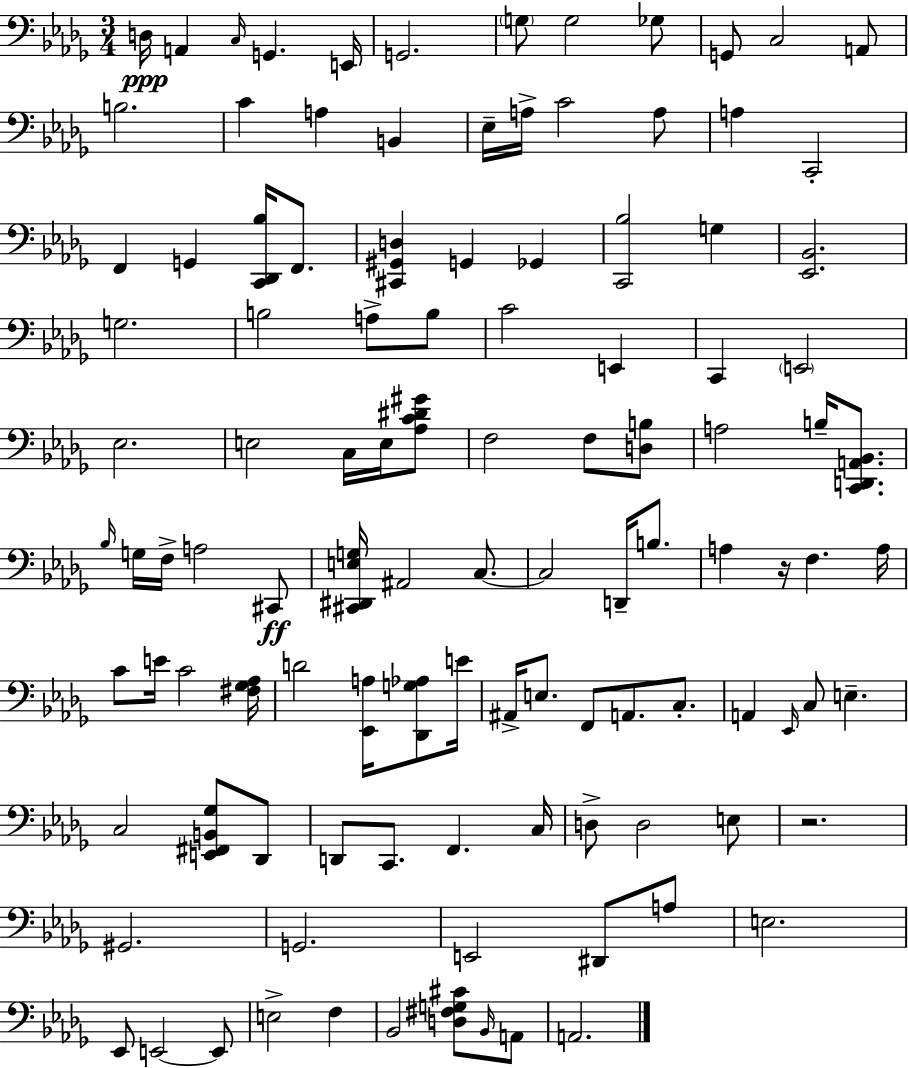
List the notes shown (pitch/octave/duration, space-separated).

D3/s A2/q {C3/s} G2/q. E2/s G2/h. G3/e G3/h Gb3/e G2/e C3/h A2/e B3/h. C4/q A3/q B2/q Eb3/s A3/s C4/h A3/e A3/q C2/h F2/q G2/q [C2,Db2,Bb3]/s F2/e. [C#2,G#2,D3]/q G2/q Gb2/q [C2,Bb3]/h G3/q [Eb2,Bb2]/h. G3/h. B3/h A3/e B3/e C4/h E2/q C2/q E2/h Eb3/h. E3/h C3/s E3/s [Ab3,C4,D#4,G#4]/e F3/h F3/e [D3,B3]/e A3/h B3/s [C2,D2,A2,Bb2]/e. {Bb3/s} G3/s F3/s A3/h C#2/e [C#2,D#2,E3,G3]/s A#2/h C3/e. C3/h D2/s B3/e. A3/q R/s F3/q. A3/s C4/e E4/s C4/h [F#3,Gb3,Ab3]/s D4/h [Eb2,A3]/s [Db2,G3,Ab3]/e E4/s A#2/s E3/e. F2/e A2/e. C3/e. A2/q {Eb2/s} C3/e E3/q. C3/h [E2,F#2,B2,Gb3]/e Db2/e D2/e C2/e. F2/q. C3/s D3/e D3/h E3/e R/h. G#2/h. G2/h. E2/h D#2/e A3/e E3/h. Eb2/e E2/h E2/e E3/h F3/q Bb2/h [D3,F#3,G3,C#4]/e {Bb2/s} A2/e A2/h.